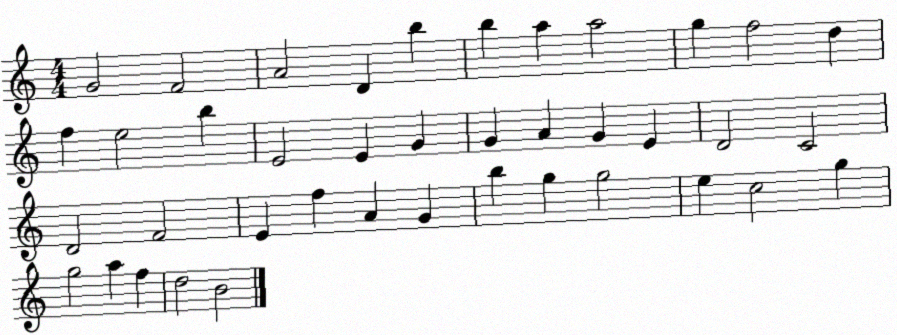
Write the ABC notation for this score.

X:1
T:
M:4/4
L:1/8
K:C
G4 F4 | A4 D2 b2 | b2 a2 a4 | g2 f4 d2 |
f2 e4 b2 | E4 E2 G2 | G2 A2 G2 E2 | D4 C4 |
D4 F4 | E2 f2 A2 G2 | b2 g2 g4 | e2 c4 g2 |
g4 a2 f2 | d4 B4 |]